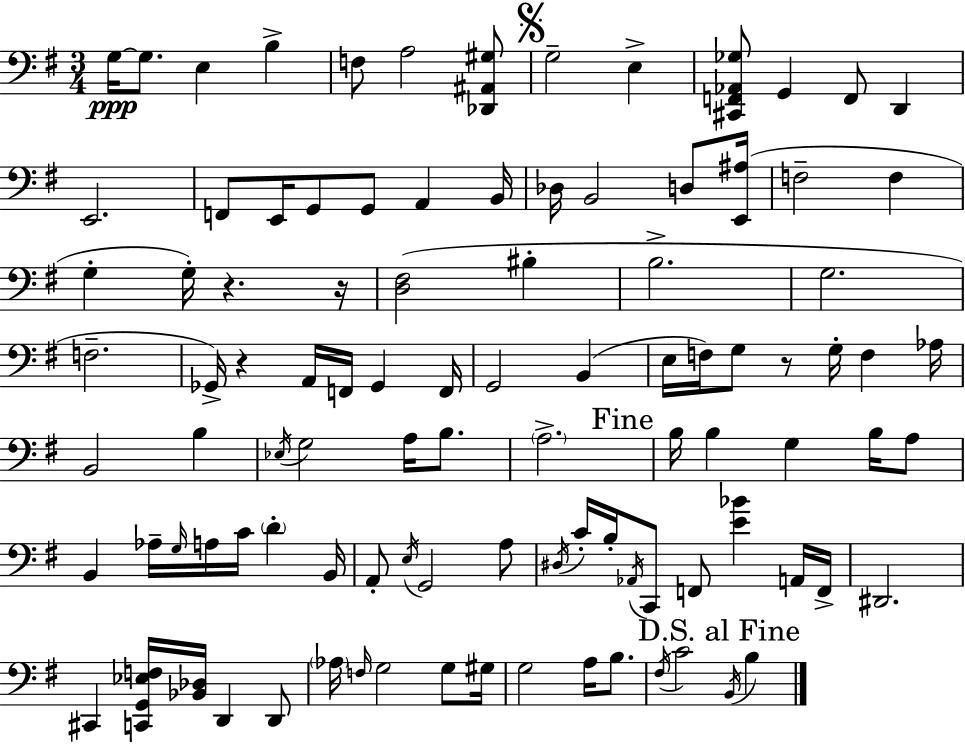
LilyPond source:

{
  \clef bass
  \numericTimeSignature
  \time 3/4
  \key g \major
  g16~\ppp g8. e4 b4-> | f8 a2 <des, ais, gis>8 | \mark \markup { \musicglyph "scripts.segno" } g2-- e4-> | <cis, f, aes, ges>8 g,4 f,8 d,4 | \break e,2. | f,8 e,16 g,8 g,8 a,4 b,16 | des16 b,2 d8 <e, ais>16( | f2-- f4 | \break g4-. g16-.) r4. r16 | <d fis>2( bis4-. | b2.-> | g2. | \break f2.-- | ges,16->) r4 a,16 f,16 ges,4 f,16 | g,2 b,4( | e16 f16) g8 r8 g16-. f4 aes16 | \break b,2 b4 | \acciaccatura { ees16 } g2 a16 b8. | \parenthesize a2.-> | \once \override Score.RehearsalMark.break-visibility = #begin-of-line-invisible \once \override Score.RehearsalMark.self-alignment-X = #RIGHT \mark "Fine" b16 b4 g4 b16 a8 | \break b,4 aes16-- \grace { g16 } a16 c'16 \parenthesize d'4-. b,16 | a,8-. \acciaccatura { e16 } g,2 a8 | \acciaccatura { dis16 } c'16-. b16-. \acciaccatura { aes,16 } c,8 f,8 <e' bes'>4 a,16 f,16-> | dis,2. | \break cis,4 <c, g, ees f>16 <bes, des>16 d,4 d,8 | \parenthesize aes16 \grace { f16 } g2 g8 gis16 | g2 a16 b8. | \acciaccatura { fis16 } c'2 \acciaccatura { b,16 } b4 | \break \once \override Score.RehearsalMark.break-visibility = #begin-of-line-invisible \once \override Score.RehearsalMark.self-alignment-X = #RIGHT \mark "D.S. al Fine" \bar "|."
}